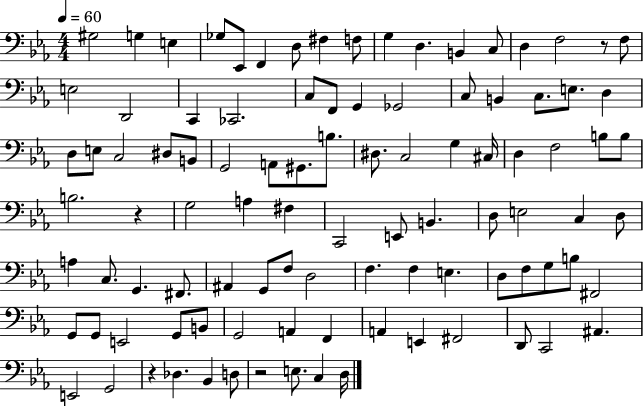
{
  \clef bass
  \numericTimeSignature
  \time 4/4
  \key ees \major
  \tempo 4 = 60
  gis2 g4 e4 | ges8 ees,8 f,4 d8 fis4 f8 | g4 d4. b,4 c8 | d4 f2 r8 f8 | \break e2 d,2 | c,4 ces,2. | c8 f,8 g,4 ges,2 | c8 b,4 c8. e8. d4 | \break d8 e8 c2 dis8 b,8 | g,2 a,8 gis,8. b8. | dis8. c2 g4 cis16 | d4 f2 b8 b8 | \break b2. r4 | g2 a4 fis4 | c,2 e,8 b,4. | d8 e2 c4 d8 | \break a4 c8. g,4. fis,8. | ais,4 g,8 f8 d2 | f4. f4 e4. | d8 f8 g8 b8 fis,2 | \break g,8 g,8 e,2 g,8 b,8 | g,2 a,4 f,4 | a,4 e,4 fis,2 | d,8 c,2 ais,4. | \break e,2 g,2 | r4 des4. bes,4 d8 | r2 e8. c4 d16 | \bar "|."
}